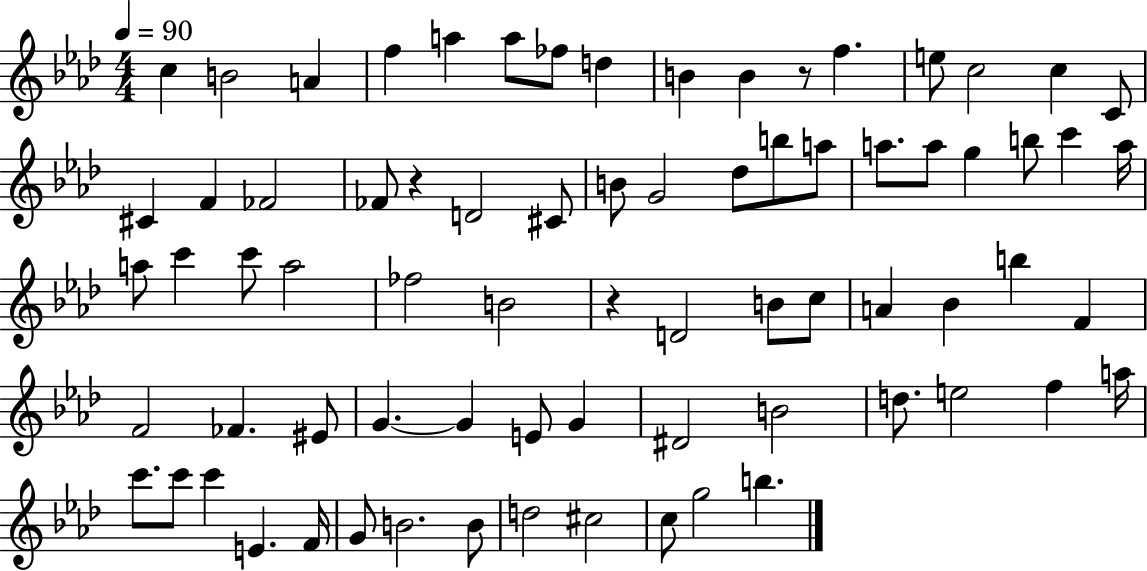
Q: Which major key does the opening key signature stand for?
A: Ab major